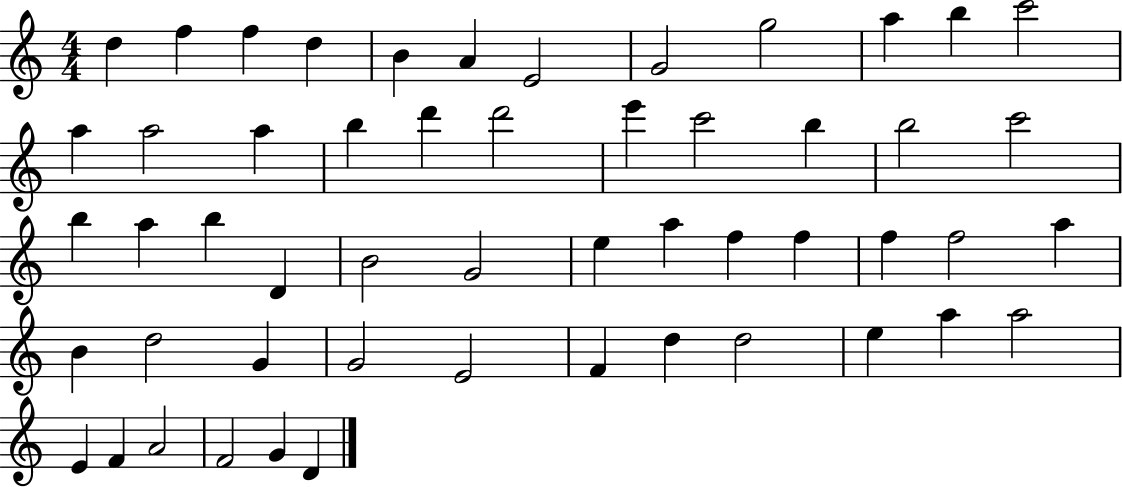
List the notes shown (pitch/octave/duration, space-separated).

D5/q F5/q F5/q D5/q B4/q A4/q E4/h G4/h G5/h A5/q B5/q C6/h A5/q A5/h A5/q B5/q D6/q D6/h E6/q C6/h B5/q B5/h C6/h B5/q A5/q B5/q D4/q B4/h G4/h E5/q A5/q F5/q F5/q F5/q F5/h A5/q B4/q D5/h G4/q G4/h E4/h F4/q D5/q D5/h E5/q A5/q A5/h E4/q F4/q A4/h F4/h G4/q D4/q